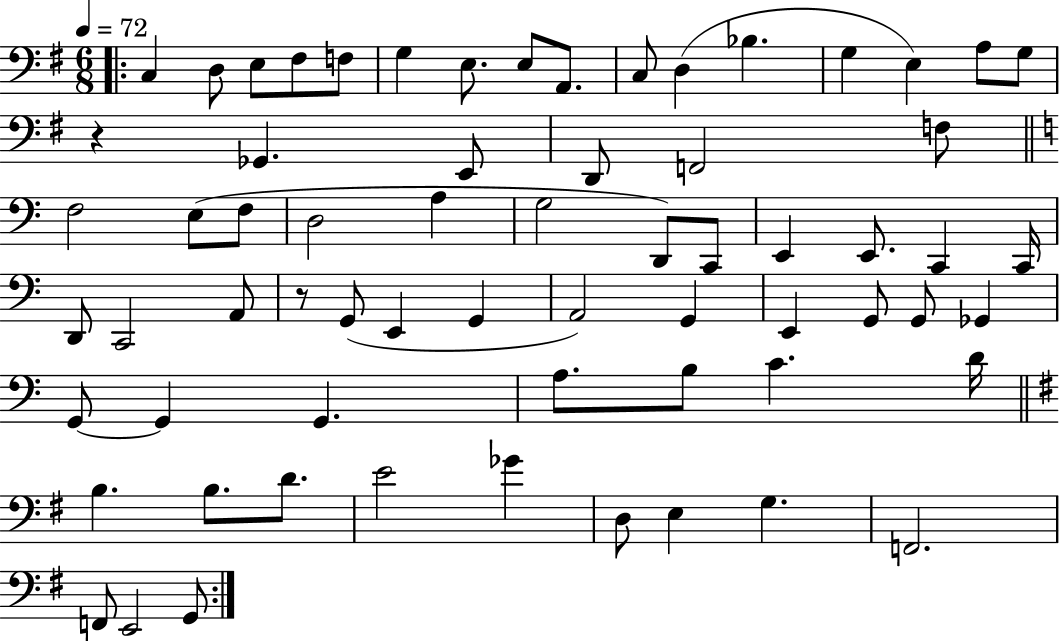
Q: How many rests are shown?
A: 2